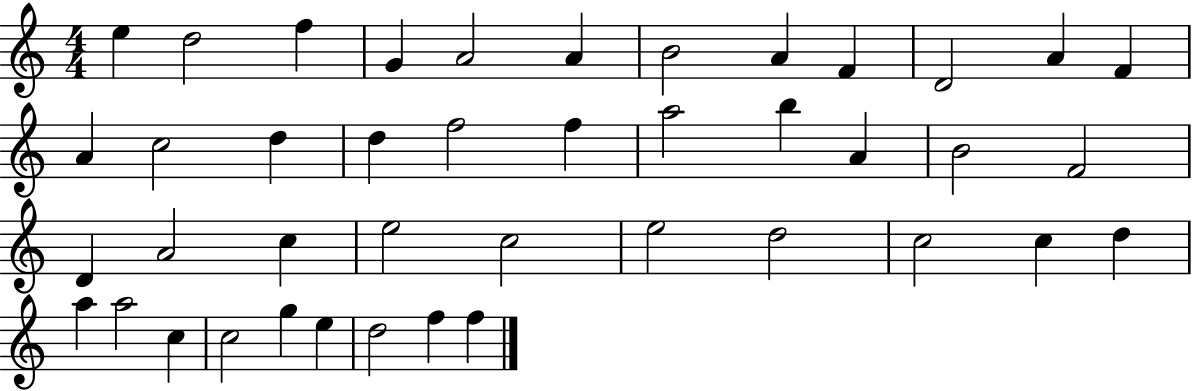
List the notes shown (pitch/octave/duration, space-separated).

E5/q D5/h F5/q G4/q A4/h A4/q B4/h A4/q F4/q D4/h A4/q F4/q A4/q C5/h D5/q D5/q F5/h F5/q A5/h B5/q A4/q B4/h F4/h D4/q A4/h C5/q E5/h C5/h E5/h D5/h C5/h C5/q D5/q A5/q A5/h C5/q C5/h G5/q E5/q D5/h F5/q F5/q